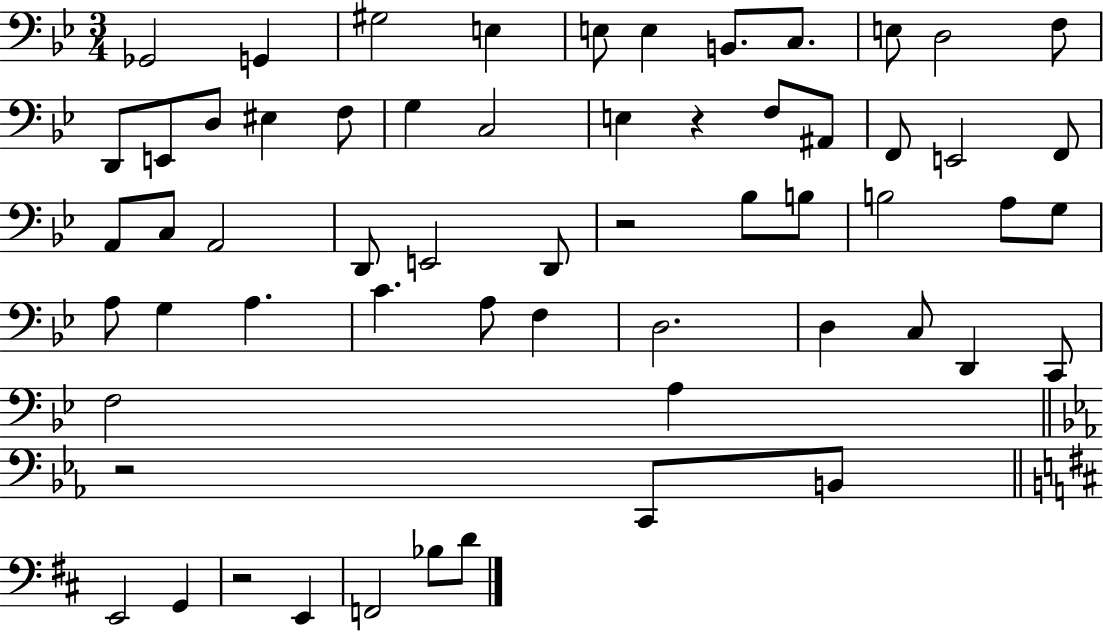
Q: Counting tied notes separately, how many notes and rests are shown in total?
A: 60